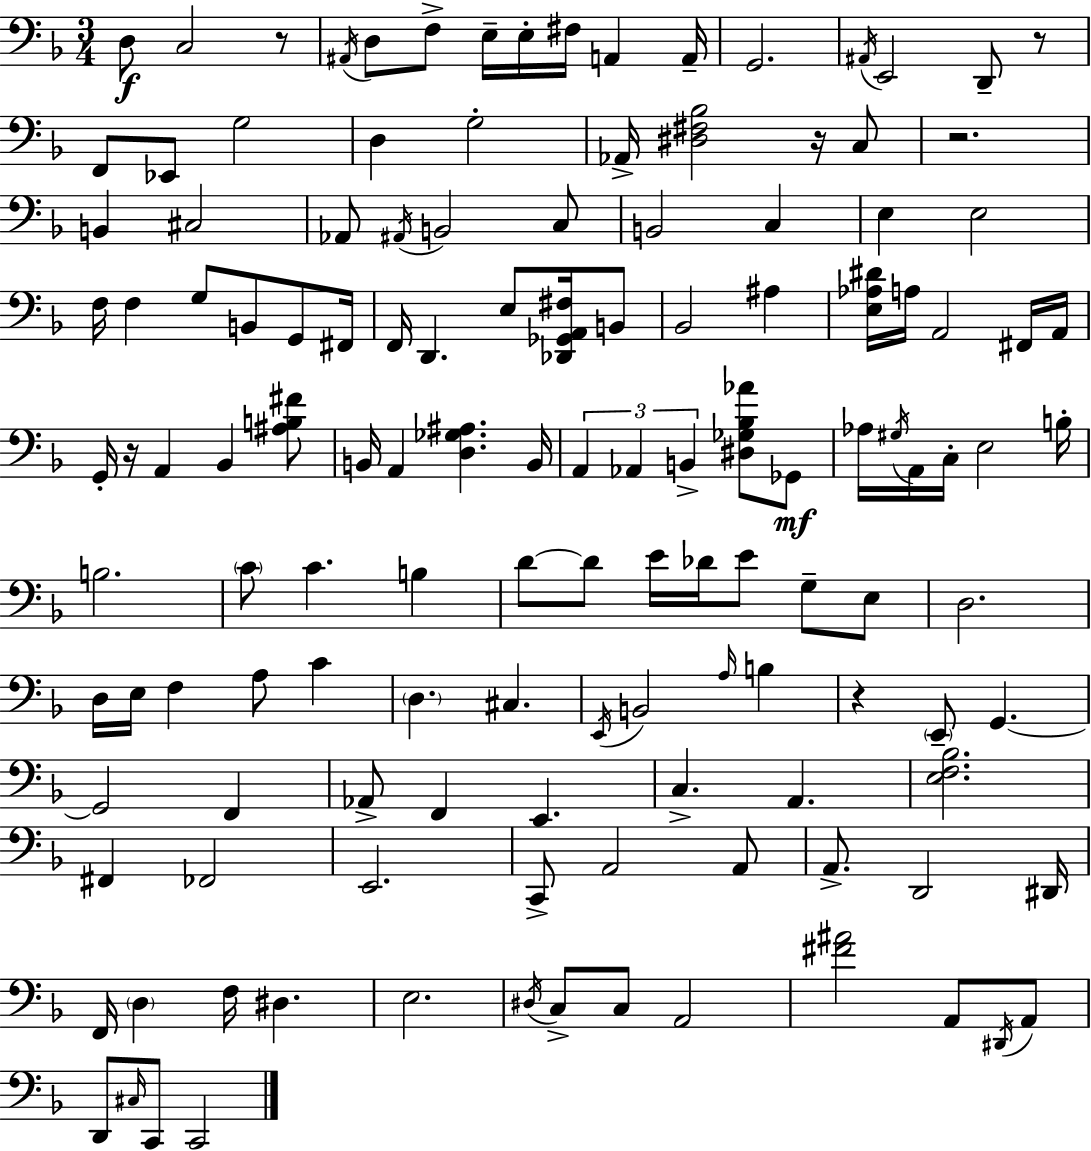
{
  \clef bass
  \numericTimeSignature
  \time 3/4
  \key f \major
  d8\f c2 r8 | \acciaccatura { ais,16 } d8 f8-> e16-- e16-. fis16 a,4 a,16-- | g,2. | \acciaccatura { ais,16 } e,2 d,8-- r8 | \break f,8 ees,8 g2 | d4 g2-. | aes,16-> <dis fis bes>2 r16 c8 | r2. | \break b,4 cis2 | aes,8 \acciaccatura { ais,16 } b,2 c8 | b,2 c4 | e4 e2 | \break f16 f4 g8 b,8 g,8 fis,16 | f,16 d,4. e8 <des, ges, a, fis>16 b,8 | bes,2 ais4 | <e aes dis'>16 a16 a,2 fis,16 a,16 | \break g,16-. r16 a,4 bes,4 <ais b fis'>8 | b,16 a,4 <d ges ais>4. b,16 | \tuplet 3/2 { a,4 aes,4 b,4-> } <dis ges bes aes'>8 ges,8\mf | aes16 \acciaccatura { gis16 } a,16 c16-. e2 b16-. | \break b2. | \parenthesize c'8 c'4. b4 | d'8~ d'8 e'16 des'16 e'8 g8-- e8 | d2. | \break d16 e16 f4 a8 c'4 | \parenthesize d4. cis4. | \acciaccatura { e,16 } b,2 \grace { a16 } b4 | r4 \parenthesize e,8-- g,4.~ | \break g,2 f,4 | aes,8-> f,4 e,4. | c4.-> a,4. | <e f bes>2. | \break fis,4 fes,2 | e,2. | c,8-> a,2 a,8 | a,8.-> d,2 dis,16 | \break f,16 \parenthesize d4 f16 dis4. | e2. | \acciaccatura { dis16 } c8-> c8 a,2 | <fis' ais'>2 a,8 \acciaccatura { dis,16 } a,8 | \break d,8 \grace { cis16 } c,8 c,2 | \bar "|."
}